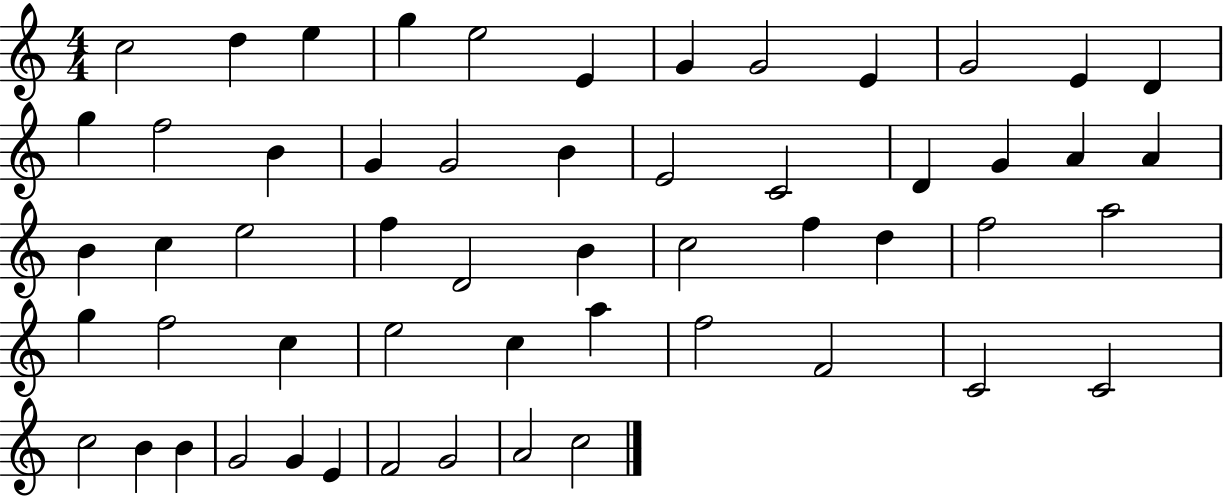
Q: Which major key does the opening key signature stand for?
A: C major